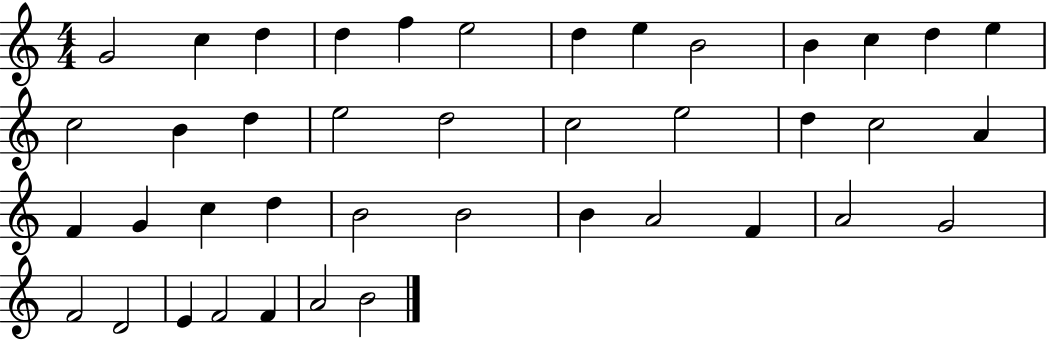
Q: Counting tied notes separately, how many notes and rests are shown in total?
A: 41